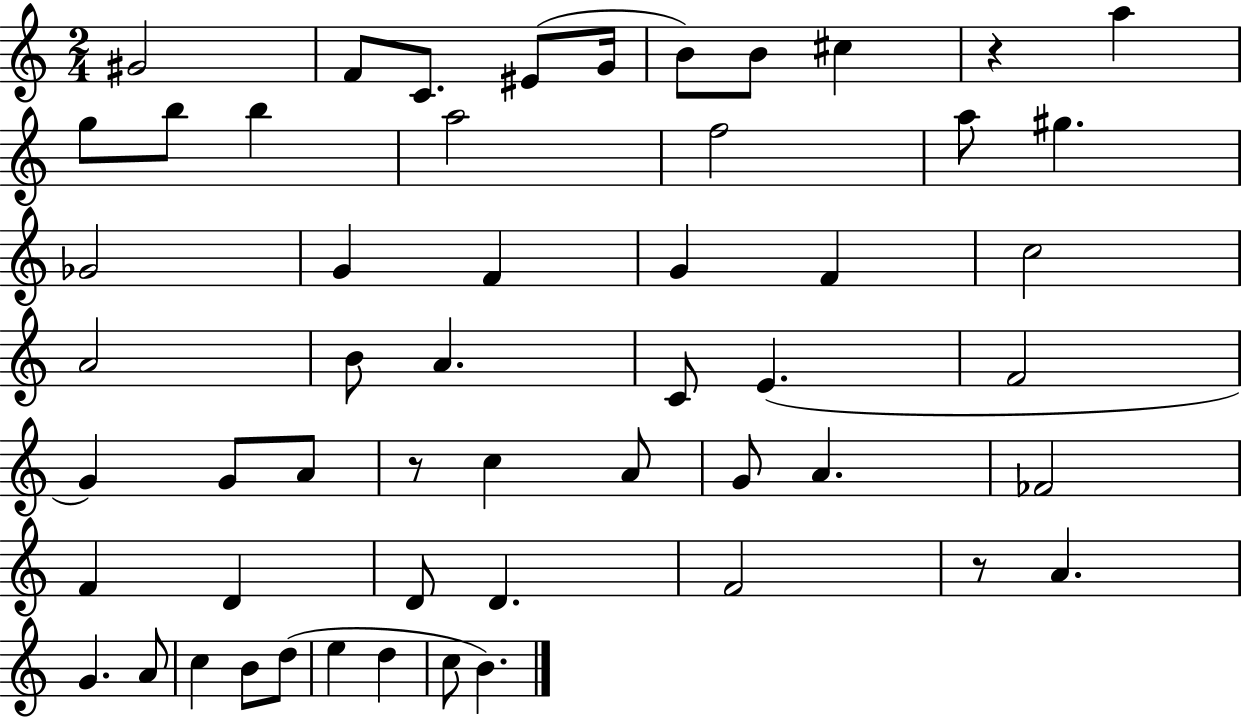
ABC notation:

X:1
T:
M:2/4
L:1/8
K:C
^G4 | F C3/2 (^E G/2 | B) B ^c2 | z2 a2 |
g b b2 | a4 | f4 | a ^g3 |
_G4 | G2 F2 | G2 F2 | c4 |
A4 | B A3 | C (E3 | F4 |
G2) G A | z c2 A | G A3 | _F4 |
F2 D2 | D D3 | F4 | z A3 |
G3 A | c2 B (d | e2 d2 | c B3) |]